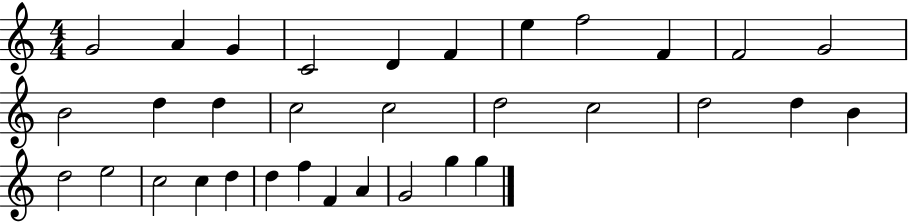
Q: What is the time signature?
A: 4/4